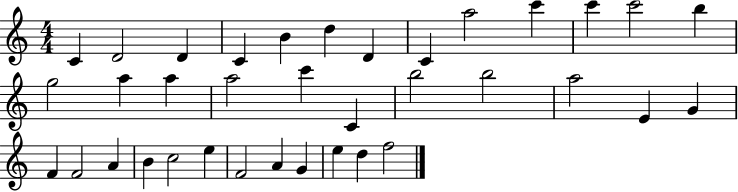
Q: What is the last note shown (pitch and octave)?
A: F5